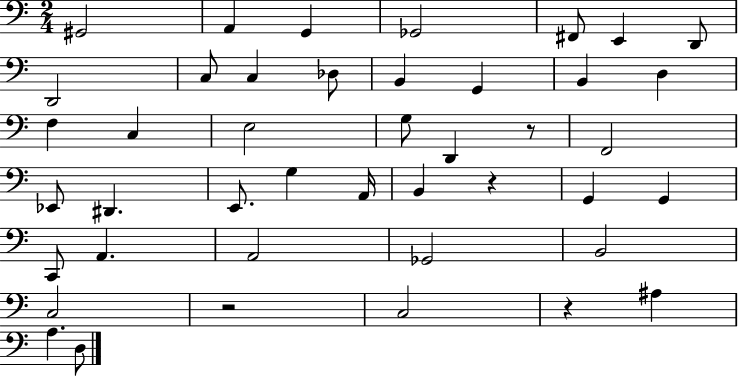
X:1
T:
M:2/4
L:1/8
K:C clef=bass
^G,,4 | A,,2 G,,2 | _G,,4 | ^F,, E,,2 D,, |
D,,4 | C, C,2 _D, | B,,2 G,,2 | B,,2 D,2 |
F,2 C,2 | E,4 | G, D,,2 z | F,,4 |
_E,, ^D,,3 | E,,3/2 G,2 A,,/2 | B,,2 z2 | G,,2 G,,2 |
C,, A,,3 | A,,4 | _G,,4 | B,,4 |
C,4 | z4 | C,4 | z2 ^A,2 |
A,3 D, |]